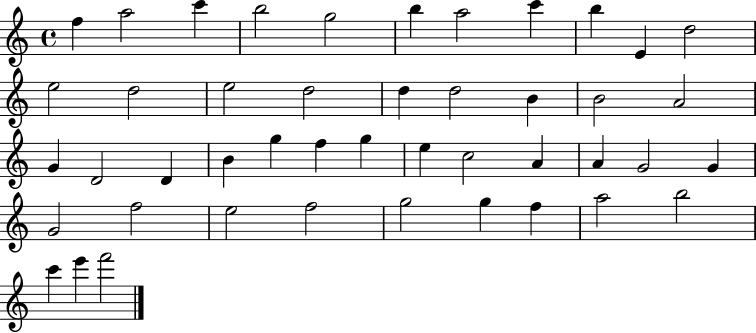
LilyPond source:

{
  \clef treble
  \time 4/4
  \defaultTimeSignature
  \key c \major
  f''4 a''2 c'''4 | b''2 g''2 | b''4 a''2 c'''4 | b''4 e'4 d''2 | \break e''2 d''2 | e''2 d''2 | d''4 d''2 b'4 | b'2 a'2 | \break g'4 d'2 d'4 | b'4 g''4 f''4 g''4 | e''4 c''2 a'4 | a'4 g'2 g'4 | \break g'2 f''2 | e''2 f''2 | g''2 g''4 f''4 | a''2 b''2 | \break c'''4 e'''4 f'''2 | \bar "|."
}